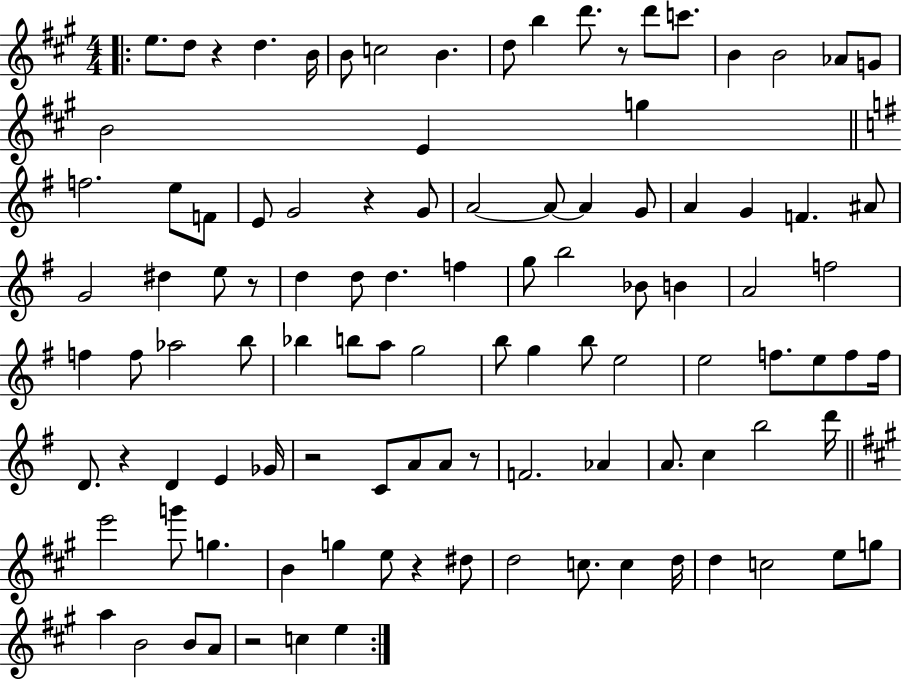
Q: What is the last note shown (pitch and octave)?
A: E5